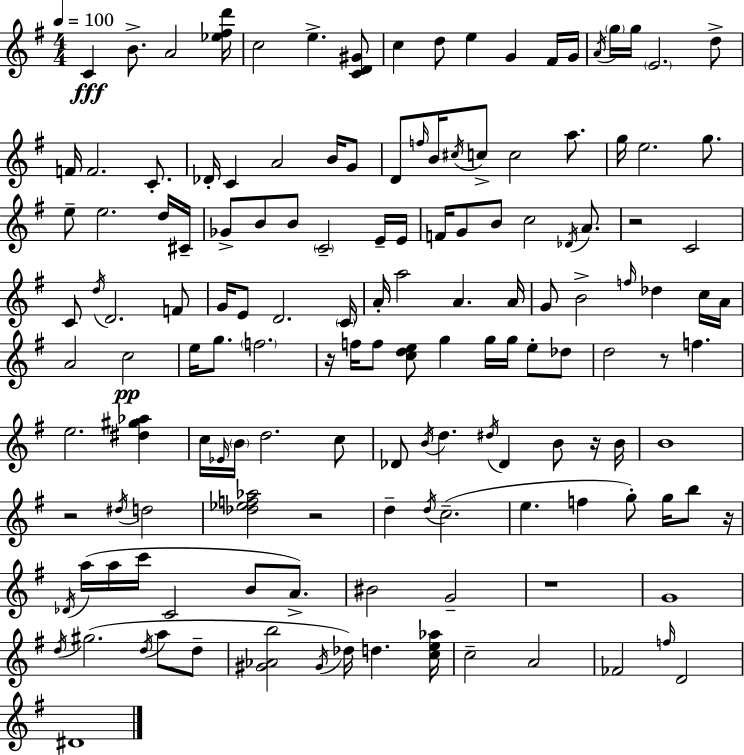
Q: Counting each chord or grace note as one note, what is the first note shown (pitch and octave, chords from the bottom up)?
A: C4